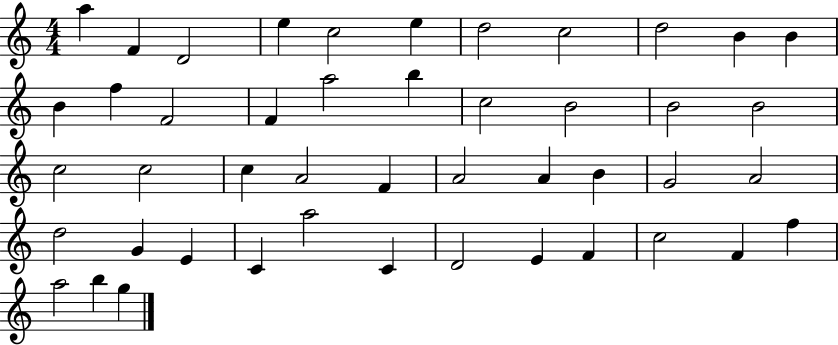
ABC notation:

X:1
T:
M:4/4
L:1/8
K:C
a2 F2 D4 | e2 c4 e2 | d4 c4 | d4 B2 B2 |
B2 f2 F4 | F2 a4 b2 | c4 B4 | B4 B4 |
c4 c4 | c2 A4 F2 | A4 A2 B2 | G4 A4 |
d4 G2 E2 | C2 a4 C2 | D4 E2 F2 | c4 F2 f2 |
a4 b2 g2 |]